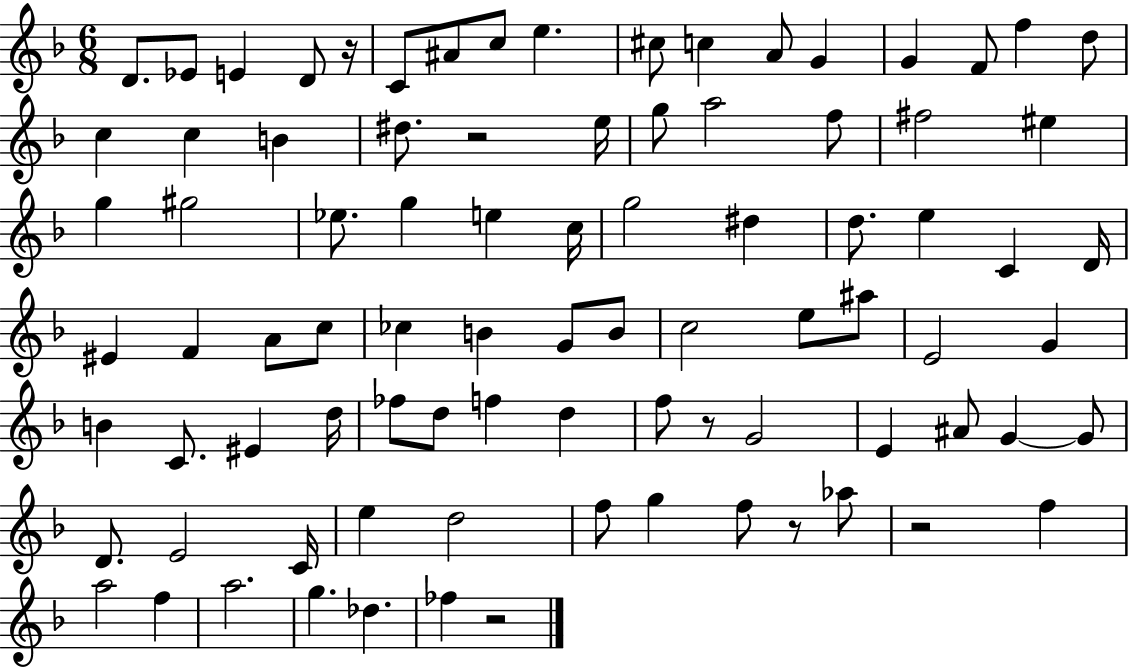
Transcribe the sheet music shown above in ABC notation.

X:1
T:
M:6/8
L:1/8
K:F
D3/2 _E =E2 D z/2 | C ^A c e3 | ^c =c2 A G2 | G2 F f2 d |
c2 c2 =B2 | ^d3/2 z4 e/2 | g a4 f | ^f4 ^e2 |
g2 ^g4 | _e3/2 g2 =e2 c/2 | g4 ^d2 | d3/2 e2 C2 D/2 |
^E2 F2 A c | _c2 =B2 G =B | c4 e ^a | E4 G2 |
=B2 C3/2 ^E2 d/2 | _f d =f2 d2 | f z G4 | E2 ^A G2- G |
D3/2 E4 C/2 | e2 d4 | f g2 f z _a | z4 f2 |
a4 f2 | a6 | g3 _d3 | _f2 z4 |]